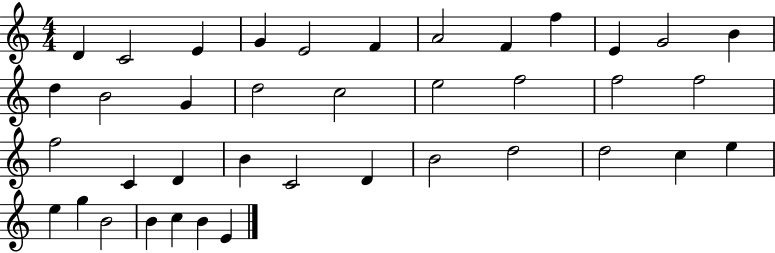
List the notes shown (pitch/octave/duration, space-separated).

D4/q C4/h E4/q G4/q E4/h F4/q A4/h F4/q F5/q E4/q G4/h B4/q D5/q B4/h G4/q D5/h C5/h E5/h F5/h F5/h F5/h F5/h C4/q D4/q B4/q C4/h D4/q B4/h D5/h D5/h C5/q E5/q E5/q G5/q B4/h B4/q C5/q B4/q E4/q